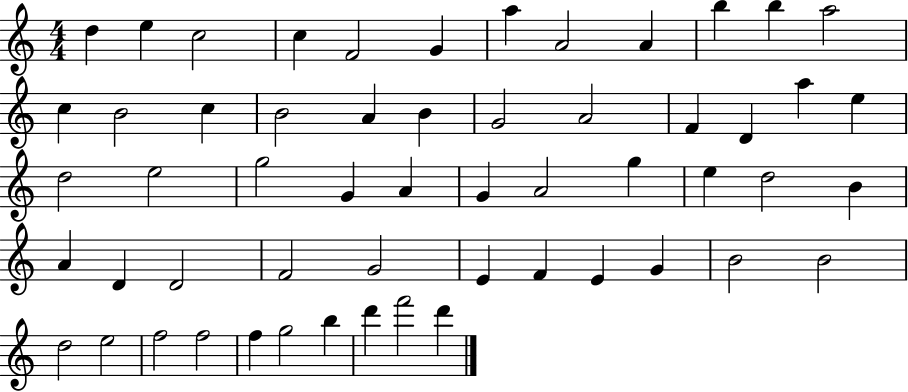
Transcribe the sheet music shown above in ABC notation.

X:1
T:
M:4/4
L:1/8
K:C
d2 e2 c4 | c2 F4 G2 | a2 A4 A2 | b2 b2 a4 |
c2 B4 c2 | B4 A2 B2 | G4 A4 | F2 D2 a2 e2 |
d4 e4 | g4 G2 A2 | G2 A4 g2 | e2 d4 B2 |
A2 D2 D4 | F4 G4 | E2 F2 E2 G2 | B4 B4 |
d4 e4 | f4 f4 | f2 g4 b2 | d'2 f'4 d'2 |]